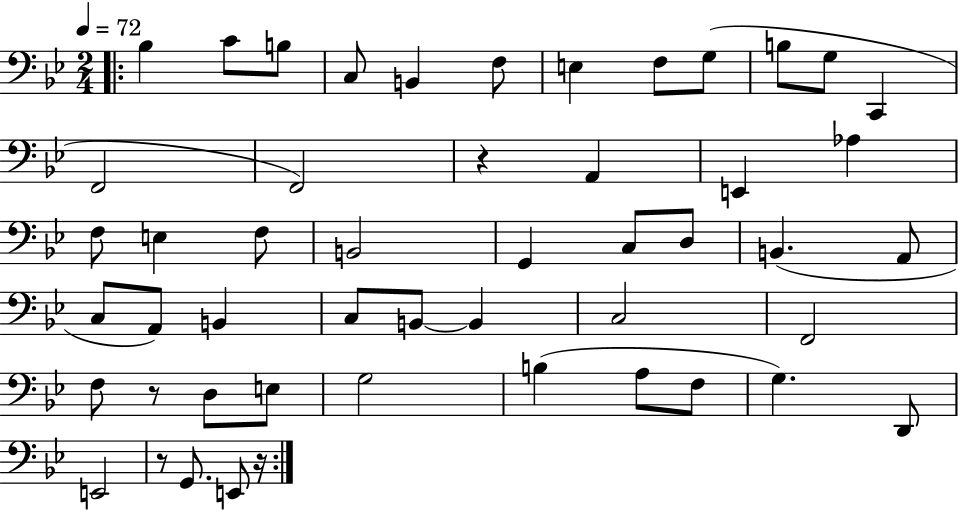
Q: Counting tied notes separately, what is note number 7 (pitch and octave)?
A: E3